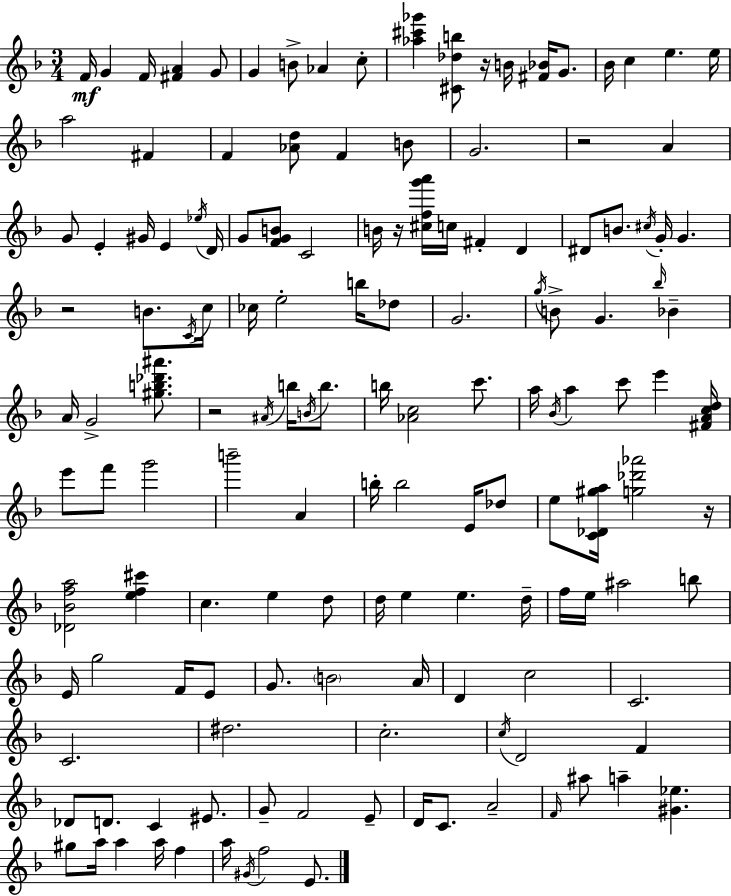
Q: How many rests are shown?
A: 6